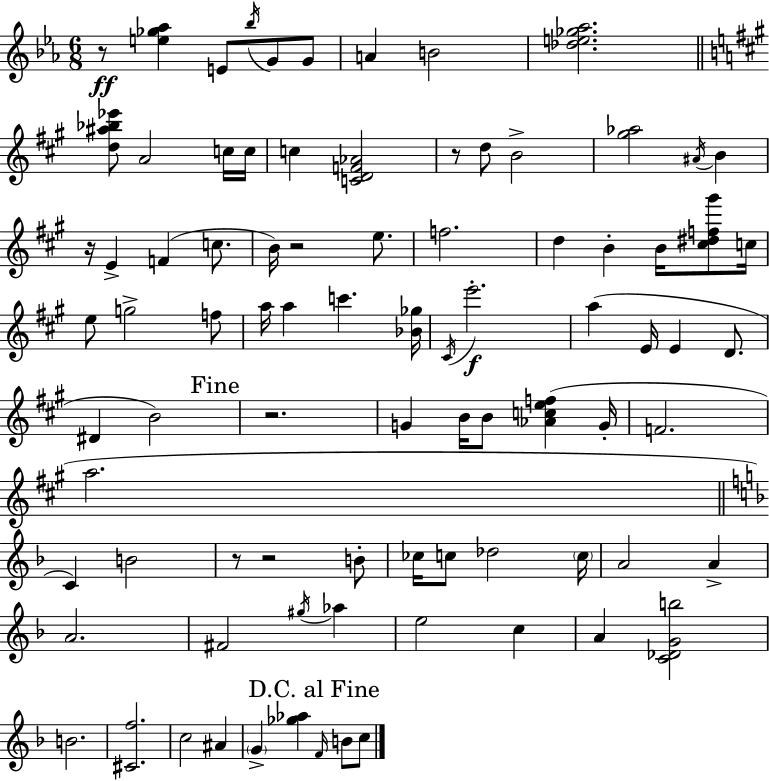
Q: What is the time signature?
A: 6/8